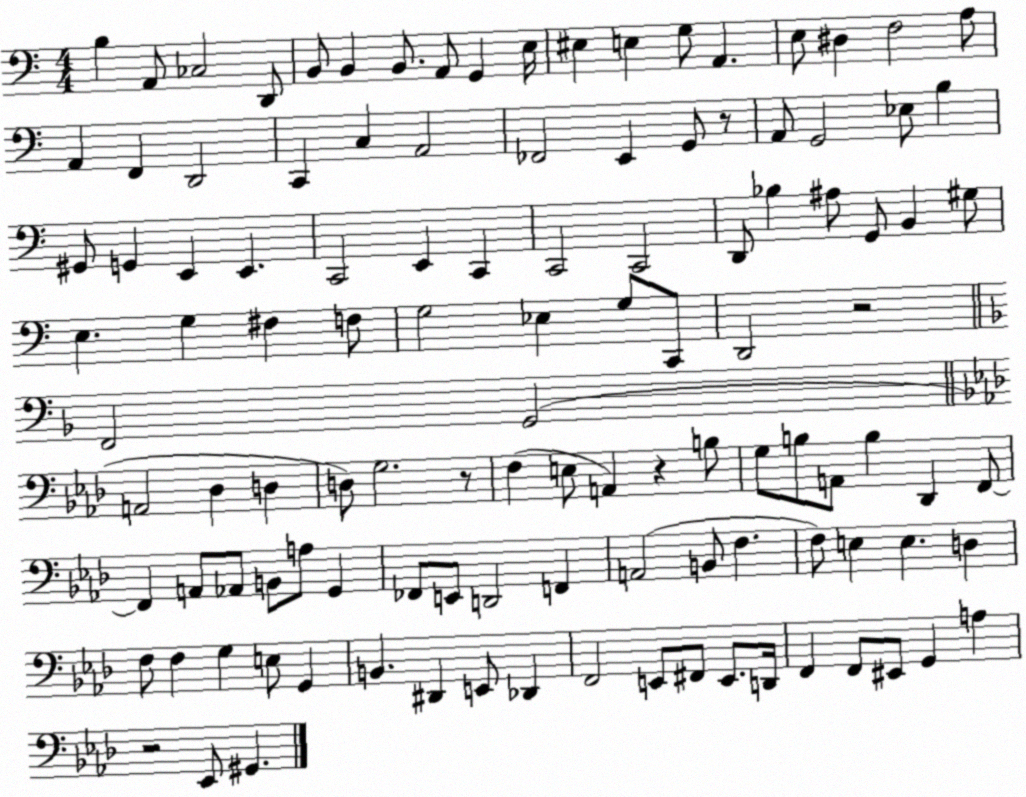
X:1
T:
M:4/4
L:1/8
K:C clef=bass
B,2 A,, _C,4 D,, | B,, B,,2 B,,3/2 A,, G,,2 E,/2 | ^E,2 =E,2 G, A,,3 | E, ^D,2 F,4 A, |
A,,2 F,,2 D,,4 | C,,2 C,2 A,,4 | _F,,4 E,,2 G,, z | A,, G,,4 _E, B,2 |
^G,, =G,,2 E,,2 E,,3 | C,,4 E,,2 C,,2 | C,,4 C,,4 | D,, _B,2 ^A, G,, =B,,2 ^G, |
E,3 G,2 ^F,2 =F, | G,4 _E,2 G, C,, | D,,4 z4 ||
K:F clef=bass
F,,4 (G,,4 ||
K:Fm clef=bass
=A,,4 D,2 =D,2 | =D,) G,6 z | (F,2 =E, =A,,2) z2 =B, | G, =B, =A,, =B,2 D,,2 F,,- |
F,,2 =A,, _A,, =B,, =A, G,,2 | _F,, =E,, =D,,4 =F,,2 | (=A,,4 =B,, F,3 | F,) =E,2 =E,3 =D,2 |
F, F,2 G,2 =E, G,,2 | =B,,3 ^D,,2 =E,, _D,,2 | F,,4 =E,, ^F,, =E,,3/2 =D,,/2 | F,,2 F,, ^E,, G,,2 =A,2 |
z4 E,, ^G,,3 |]